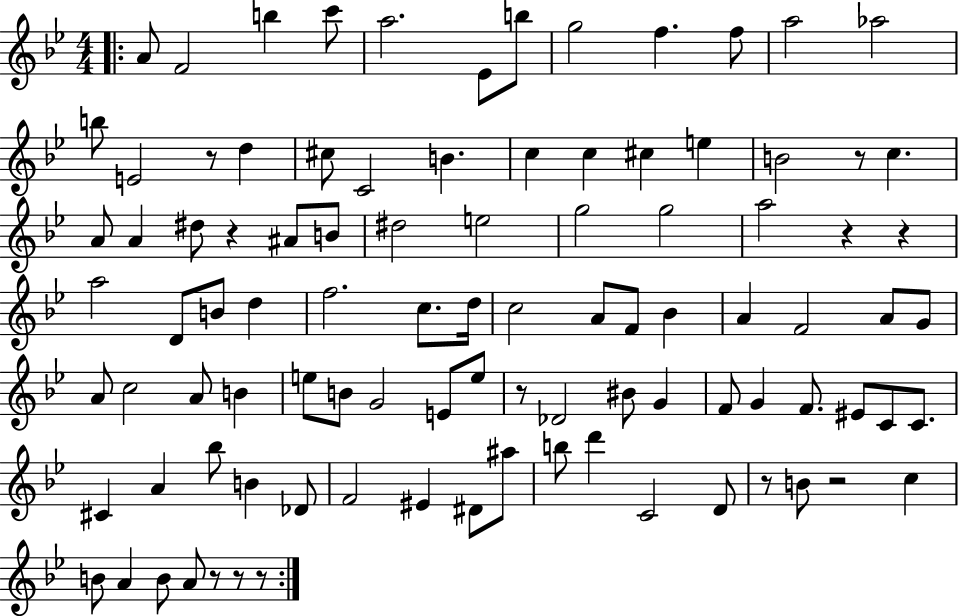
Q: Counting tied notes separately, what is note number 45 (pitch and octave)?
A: Bb4